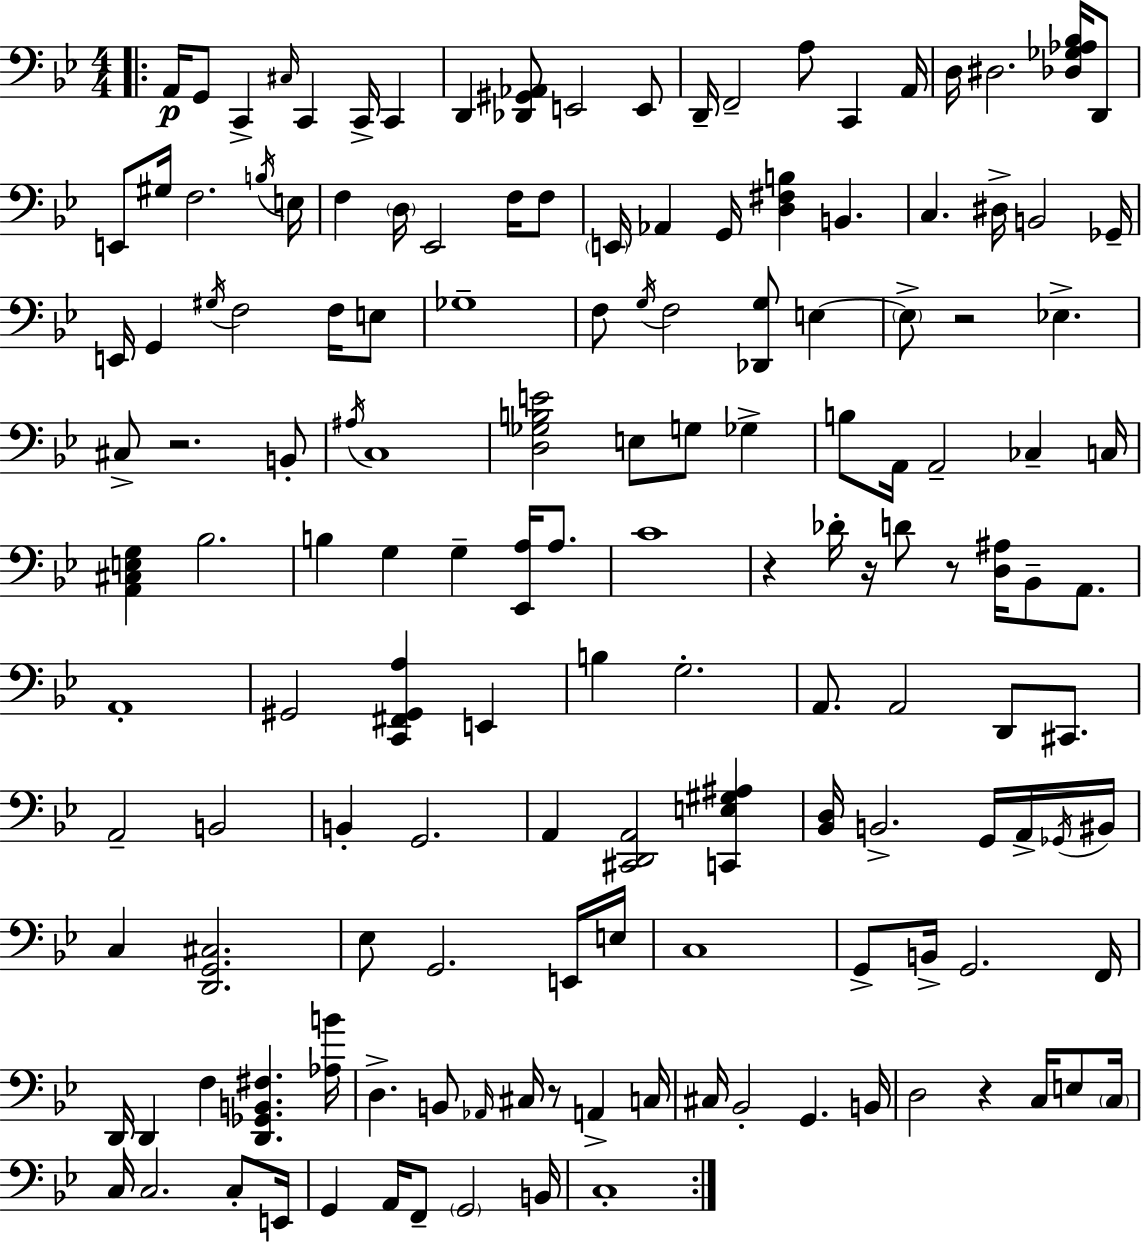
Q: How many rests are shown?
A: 7